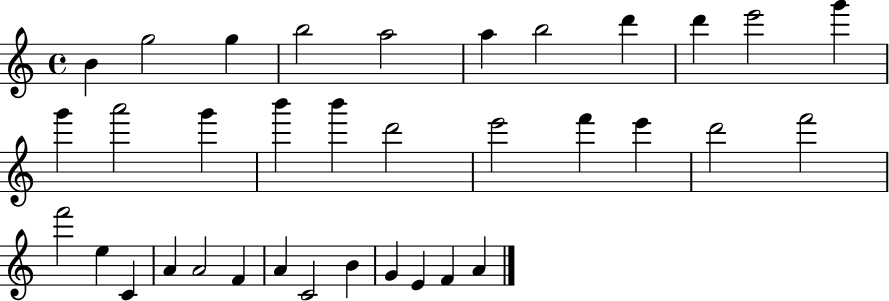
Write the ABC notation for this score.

X:1
T:
M:C
L:1/8
K:C
B2 g4 g2 | b4 a4 | a2 b4 d'2 | d'2 e'4 g'2 |
g'2 a'4 g'2 | b'2 b'2 d'4 | e'4 f'2 e'2 | d'4 f'4 |
f'4 e2 C2 | A2 A4 F2 | A2 C4 B2 | G2 E2 F2 A2 |]